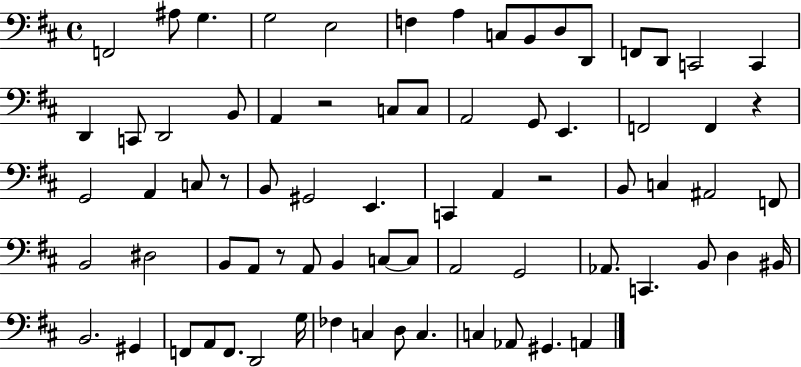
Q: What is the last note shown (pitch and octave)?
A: A2